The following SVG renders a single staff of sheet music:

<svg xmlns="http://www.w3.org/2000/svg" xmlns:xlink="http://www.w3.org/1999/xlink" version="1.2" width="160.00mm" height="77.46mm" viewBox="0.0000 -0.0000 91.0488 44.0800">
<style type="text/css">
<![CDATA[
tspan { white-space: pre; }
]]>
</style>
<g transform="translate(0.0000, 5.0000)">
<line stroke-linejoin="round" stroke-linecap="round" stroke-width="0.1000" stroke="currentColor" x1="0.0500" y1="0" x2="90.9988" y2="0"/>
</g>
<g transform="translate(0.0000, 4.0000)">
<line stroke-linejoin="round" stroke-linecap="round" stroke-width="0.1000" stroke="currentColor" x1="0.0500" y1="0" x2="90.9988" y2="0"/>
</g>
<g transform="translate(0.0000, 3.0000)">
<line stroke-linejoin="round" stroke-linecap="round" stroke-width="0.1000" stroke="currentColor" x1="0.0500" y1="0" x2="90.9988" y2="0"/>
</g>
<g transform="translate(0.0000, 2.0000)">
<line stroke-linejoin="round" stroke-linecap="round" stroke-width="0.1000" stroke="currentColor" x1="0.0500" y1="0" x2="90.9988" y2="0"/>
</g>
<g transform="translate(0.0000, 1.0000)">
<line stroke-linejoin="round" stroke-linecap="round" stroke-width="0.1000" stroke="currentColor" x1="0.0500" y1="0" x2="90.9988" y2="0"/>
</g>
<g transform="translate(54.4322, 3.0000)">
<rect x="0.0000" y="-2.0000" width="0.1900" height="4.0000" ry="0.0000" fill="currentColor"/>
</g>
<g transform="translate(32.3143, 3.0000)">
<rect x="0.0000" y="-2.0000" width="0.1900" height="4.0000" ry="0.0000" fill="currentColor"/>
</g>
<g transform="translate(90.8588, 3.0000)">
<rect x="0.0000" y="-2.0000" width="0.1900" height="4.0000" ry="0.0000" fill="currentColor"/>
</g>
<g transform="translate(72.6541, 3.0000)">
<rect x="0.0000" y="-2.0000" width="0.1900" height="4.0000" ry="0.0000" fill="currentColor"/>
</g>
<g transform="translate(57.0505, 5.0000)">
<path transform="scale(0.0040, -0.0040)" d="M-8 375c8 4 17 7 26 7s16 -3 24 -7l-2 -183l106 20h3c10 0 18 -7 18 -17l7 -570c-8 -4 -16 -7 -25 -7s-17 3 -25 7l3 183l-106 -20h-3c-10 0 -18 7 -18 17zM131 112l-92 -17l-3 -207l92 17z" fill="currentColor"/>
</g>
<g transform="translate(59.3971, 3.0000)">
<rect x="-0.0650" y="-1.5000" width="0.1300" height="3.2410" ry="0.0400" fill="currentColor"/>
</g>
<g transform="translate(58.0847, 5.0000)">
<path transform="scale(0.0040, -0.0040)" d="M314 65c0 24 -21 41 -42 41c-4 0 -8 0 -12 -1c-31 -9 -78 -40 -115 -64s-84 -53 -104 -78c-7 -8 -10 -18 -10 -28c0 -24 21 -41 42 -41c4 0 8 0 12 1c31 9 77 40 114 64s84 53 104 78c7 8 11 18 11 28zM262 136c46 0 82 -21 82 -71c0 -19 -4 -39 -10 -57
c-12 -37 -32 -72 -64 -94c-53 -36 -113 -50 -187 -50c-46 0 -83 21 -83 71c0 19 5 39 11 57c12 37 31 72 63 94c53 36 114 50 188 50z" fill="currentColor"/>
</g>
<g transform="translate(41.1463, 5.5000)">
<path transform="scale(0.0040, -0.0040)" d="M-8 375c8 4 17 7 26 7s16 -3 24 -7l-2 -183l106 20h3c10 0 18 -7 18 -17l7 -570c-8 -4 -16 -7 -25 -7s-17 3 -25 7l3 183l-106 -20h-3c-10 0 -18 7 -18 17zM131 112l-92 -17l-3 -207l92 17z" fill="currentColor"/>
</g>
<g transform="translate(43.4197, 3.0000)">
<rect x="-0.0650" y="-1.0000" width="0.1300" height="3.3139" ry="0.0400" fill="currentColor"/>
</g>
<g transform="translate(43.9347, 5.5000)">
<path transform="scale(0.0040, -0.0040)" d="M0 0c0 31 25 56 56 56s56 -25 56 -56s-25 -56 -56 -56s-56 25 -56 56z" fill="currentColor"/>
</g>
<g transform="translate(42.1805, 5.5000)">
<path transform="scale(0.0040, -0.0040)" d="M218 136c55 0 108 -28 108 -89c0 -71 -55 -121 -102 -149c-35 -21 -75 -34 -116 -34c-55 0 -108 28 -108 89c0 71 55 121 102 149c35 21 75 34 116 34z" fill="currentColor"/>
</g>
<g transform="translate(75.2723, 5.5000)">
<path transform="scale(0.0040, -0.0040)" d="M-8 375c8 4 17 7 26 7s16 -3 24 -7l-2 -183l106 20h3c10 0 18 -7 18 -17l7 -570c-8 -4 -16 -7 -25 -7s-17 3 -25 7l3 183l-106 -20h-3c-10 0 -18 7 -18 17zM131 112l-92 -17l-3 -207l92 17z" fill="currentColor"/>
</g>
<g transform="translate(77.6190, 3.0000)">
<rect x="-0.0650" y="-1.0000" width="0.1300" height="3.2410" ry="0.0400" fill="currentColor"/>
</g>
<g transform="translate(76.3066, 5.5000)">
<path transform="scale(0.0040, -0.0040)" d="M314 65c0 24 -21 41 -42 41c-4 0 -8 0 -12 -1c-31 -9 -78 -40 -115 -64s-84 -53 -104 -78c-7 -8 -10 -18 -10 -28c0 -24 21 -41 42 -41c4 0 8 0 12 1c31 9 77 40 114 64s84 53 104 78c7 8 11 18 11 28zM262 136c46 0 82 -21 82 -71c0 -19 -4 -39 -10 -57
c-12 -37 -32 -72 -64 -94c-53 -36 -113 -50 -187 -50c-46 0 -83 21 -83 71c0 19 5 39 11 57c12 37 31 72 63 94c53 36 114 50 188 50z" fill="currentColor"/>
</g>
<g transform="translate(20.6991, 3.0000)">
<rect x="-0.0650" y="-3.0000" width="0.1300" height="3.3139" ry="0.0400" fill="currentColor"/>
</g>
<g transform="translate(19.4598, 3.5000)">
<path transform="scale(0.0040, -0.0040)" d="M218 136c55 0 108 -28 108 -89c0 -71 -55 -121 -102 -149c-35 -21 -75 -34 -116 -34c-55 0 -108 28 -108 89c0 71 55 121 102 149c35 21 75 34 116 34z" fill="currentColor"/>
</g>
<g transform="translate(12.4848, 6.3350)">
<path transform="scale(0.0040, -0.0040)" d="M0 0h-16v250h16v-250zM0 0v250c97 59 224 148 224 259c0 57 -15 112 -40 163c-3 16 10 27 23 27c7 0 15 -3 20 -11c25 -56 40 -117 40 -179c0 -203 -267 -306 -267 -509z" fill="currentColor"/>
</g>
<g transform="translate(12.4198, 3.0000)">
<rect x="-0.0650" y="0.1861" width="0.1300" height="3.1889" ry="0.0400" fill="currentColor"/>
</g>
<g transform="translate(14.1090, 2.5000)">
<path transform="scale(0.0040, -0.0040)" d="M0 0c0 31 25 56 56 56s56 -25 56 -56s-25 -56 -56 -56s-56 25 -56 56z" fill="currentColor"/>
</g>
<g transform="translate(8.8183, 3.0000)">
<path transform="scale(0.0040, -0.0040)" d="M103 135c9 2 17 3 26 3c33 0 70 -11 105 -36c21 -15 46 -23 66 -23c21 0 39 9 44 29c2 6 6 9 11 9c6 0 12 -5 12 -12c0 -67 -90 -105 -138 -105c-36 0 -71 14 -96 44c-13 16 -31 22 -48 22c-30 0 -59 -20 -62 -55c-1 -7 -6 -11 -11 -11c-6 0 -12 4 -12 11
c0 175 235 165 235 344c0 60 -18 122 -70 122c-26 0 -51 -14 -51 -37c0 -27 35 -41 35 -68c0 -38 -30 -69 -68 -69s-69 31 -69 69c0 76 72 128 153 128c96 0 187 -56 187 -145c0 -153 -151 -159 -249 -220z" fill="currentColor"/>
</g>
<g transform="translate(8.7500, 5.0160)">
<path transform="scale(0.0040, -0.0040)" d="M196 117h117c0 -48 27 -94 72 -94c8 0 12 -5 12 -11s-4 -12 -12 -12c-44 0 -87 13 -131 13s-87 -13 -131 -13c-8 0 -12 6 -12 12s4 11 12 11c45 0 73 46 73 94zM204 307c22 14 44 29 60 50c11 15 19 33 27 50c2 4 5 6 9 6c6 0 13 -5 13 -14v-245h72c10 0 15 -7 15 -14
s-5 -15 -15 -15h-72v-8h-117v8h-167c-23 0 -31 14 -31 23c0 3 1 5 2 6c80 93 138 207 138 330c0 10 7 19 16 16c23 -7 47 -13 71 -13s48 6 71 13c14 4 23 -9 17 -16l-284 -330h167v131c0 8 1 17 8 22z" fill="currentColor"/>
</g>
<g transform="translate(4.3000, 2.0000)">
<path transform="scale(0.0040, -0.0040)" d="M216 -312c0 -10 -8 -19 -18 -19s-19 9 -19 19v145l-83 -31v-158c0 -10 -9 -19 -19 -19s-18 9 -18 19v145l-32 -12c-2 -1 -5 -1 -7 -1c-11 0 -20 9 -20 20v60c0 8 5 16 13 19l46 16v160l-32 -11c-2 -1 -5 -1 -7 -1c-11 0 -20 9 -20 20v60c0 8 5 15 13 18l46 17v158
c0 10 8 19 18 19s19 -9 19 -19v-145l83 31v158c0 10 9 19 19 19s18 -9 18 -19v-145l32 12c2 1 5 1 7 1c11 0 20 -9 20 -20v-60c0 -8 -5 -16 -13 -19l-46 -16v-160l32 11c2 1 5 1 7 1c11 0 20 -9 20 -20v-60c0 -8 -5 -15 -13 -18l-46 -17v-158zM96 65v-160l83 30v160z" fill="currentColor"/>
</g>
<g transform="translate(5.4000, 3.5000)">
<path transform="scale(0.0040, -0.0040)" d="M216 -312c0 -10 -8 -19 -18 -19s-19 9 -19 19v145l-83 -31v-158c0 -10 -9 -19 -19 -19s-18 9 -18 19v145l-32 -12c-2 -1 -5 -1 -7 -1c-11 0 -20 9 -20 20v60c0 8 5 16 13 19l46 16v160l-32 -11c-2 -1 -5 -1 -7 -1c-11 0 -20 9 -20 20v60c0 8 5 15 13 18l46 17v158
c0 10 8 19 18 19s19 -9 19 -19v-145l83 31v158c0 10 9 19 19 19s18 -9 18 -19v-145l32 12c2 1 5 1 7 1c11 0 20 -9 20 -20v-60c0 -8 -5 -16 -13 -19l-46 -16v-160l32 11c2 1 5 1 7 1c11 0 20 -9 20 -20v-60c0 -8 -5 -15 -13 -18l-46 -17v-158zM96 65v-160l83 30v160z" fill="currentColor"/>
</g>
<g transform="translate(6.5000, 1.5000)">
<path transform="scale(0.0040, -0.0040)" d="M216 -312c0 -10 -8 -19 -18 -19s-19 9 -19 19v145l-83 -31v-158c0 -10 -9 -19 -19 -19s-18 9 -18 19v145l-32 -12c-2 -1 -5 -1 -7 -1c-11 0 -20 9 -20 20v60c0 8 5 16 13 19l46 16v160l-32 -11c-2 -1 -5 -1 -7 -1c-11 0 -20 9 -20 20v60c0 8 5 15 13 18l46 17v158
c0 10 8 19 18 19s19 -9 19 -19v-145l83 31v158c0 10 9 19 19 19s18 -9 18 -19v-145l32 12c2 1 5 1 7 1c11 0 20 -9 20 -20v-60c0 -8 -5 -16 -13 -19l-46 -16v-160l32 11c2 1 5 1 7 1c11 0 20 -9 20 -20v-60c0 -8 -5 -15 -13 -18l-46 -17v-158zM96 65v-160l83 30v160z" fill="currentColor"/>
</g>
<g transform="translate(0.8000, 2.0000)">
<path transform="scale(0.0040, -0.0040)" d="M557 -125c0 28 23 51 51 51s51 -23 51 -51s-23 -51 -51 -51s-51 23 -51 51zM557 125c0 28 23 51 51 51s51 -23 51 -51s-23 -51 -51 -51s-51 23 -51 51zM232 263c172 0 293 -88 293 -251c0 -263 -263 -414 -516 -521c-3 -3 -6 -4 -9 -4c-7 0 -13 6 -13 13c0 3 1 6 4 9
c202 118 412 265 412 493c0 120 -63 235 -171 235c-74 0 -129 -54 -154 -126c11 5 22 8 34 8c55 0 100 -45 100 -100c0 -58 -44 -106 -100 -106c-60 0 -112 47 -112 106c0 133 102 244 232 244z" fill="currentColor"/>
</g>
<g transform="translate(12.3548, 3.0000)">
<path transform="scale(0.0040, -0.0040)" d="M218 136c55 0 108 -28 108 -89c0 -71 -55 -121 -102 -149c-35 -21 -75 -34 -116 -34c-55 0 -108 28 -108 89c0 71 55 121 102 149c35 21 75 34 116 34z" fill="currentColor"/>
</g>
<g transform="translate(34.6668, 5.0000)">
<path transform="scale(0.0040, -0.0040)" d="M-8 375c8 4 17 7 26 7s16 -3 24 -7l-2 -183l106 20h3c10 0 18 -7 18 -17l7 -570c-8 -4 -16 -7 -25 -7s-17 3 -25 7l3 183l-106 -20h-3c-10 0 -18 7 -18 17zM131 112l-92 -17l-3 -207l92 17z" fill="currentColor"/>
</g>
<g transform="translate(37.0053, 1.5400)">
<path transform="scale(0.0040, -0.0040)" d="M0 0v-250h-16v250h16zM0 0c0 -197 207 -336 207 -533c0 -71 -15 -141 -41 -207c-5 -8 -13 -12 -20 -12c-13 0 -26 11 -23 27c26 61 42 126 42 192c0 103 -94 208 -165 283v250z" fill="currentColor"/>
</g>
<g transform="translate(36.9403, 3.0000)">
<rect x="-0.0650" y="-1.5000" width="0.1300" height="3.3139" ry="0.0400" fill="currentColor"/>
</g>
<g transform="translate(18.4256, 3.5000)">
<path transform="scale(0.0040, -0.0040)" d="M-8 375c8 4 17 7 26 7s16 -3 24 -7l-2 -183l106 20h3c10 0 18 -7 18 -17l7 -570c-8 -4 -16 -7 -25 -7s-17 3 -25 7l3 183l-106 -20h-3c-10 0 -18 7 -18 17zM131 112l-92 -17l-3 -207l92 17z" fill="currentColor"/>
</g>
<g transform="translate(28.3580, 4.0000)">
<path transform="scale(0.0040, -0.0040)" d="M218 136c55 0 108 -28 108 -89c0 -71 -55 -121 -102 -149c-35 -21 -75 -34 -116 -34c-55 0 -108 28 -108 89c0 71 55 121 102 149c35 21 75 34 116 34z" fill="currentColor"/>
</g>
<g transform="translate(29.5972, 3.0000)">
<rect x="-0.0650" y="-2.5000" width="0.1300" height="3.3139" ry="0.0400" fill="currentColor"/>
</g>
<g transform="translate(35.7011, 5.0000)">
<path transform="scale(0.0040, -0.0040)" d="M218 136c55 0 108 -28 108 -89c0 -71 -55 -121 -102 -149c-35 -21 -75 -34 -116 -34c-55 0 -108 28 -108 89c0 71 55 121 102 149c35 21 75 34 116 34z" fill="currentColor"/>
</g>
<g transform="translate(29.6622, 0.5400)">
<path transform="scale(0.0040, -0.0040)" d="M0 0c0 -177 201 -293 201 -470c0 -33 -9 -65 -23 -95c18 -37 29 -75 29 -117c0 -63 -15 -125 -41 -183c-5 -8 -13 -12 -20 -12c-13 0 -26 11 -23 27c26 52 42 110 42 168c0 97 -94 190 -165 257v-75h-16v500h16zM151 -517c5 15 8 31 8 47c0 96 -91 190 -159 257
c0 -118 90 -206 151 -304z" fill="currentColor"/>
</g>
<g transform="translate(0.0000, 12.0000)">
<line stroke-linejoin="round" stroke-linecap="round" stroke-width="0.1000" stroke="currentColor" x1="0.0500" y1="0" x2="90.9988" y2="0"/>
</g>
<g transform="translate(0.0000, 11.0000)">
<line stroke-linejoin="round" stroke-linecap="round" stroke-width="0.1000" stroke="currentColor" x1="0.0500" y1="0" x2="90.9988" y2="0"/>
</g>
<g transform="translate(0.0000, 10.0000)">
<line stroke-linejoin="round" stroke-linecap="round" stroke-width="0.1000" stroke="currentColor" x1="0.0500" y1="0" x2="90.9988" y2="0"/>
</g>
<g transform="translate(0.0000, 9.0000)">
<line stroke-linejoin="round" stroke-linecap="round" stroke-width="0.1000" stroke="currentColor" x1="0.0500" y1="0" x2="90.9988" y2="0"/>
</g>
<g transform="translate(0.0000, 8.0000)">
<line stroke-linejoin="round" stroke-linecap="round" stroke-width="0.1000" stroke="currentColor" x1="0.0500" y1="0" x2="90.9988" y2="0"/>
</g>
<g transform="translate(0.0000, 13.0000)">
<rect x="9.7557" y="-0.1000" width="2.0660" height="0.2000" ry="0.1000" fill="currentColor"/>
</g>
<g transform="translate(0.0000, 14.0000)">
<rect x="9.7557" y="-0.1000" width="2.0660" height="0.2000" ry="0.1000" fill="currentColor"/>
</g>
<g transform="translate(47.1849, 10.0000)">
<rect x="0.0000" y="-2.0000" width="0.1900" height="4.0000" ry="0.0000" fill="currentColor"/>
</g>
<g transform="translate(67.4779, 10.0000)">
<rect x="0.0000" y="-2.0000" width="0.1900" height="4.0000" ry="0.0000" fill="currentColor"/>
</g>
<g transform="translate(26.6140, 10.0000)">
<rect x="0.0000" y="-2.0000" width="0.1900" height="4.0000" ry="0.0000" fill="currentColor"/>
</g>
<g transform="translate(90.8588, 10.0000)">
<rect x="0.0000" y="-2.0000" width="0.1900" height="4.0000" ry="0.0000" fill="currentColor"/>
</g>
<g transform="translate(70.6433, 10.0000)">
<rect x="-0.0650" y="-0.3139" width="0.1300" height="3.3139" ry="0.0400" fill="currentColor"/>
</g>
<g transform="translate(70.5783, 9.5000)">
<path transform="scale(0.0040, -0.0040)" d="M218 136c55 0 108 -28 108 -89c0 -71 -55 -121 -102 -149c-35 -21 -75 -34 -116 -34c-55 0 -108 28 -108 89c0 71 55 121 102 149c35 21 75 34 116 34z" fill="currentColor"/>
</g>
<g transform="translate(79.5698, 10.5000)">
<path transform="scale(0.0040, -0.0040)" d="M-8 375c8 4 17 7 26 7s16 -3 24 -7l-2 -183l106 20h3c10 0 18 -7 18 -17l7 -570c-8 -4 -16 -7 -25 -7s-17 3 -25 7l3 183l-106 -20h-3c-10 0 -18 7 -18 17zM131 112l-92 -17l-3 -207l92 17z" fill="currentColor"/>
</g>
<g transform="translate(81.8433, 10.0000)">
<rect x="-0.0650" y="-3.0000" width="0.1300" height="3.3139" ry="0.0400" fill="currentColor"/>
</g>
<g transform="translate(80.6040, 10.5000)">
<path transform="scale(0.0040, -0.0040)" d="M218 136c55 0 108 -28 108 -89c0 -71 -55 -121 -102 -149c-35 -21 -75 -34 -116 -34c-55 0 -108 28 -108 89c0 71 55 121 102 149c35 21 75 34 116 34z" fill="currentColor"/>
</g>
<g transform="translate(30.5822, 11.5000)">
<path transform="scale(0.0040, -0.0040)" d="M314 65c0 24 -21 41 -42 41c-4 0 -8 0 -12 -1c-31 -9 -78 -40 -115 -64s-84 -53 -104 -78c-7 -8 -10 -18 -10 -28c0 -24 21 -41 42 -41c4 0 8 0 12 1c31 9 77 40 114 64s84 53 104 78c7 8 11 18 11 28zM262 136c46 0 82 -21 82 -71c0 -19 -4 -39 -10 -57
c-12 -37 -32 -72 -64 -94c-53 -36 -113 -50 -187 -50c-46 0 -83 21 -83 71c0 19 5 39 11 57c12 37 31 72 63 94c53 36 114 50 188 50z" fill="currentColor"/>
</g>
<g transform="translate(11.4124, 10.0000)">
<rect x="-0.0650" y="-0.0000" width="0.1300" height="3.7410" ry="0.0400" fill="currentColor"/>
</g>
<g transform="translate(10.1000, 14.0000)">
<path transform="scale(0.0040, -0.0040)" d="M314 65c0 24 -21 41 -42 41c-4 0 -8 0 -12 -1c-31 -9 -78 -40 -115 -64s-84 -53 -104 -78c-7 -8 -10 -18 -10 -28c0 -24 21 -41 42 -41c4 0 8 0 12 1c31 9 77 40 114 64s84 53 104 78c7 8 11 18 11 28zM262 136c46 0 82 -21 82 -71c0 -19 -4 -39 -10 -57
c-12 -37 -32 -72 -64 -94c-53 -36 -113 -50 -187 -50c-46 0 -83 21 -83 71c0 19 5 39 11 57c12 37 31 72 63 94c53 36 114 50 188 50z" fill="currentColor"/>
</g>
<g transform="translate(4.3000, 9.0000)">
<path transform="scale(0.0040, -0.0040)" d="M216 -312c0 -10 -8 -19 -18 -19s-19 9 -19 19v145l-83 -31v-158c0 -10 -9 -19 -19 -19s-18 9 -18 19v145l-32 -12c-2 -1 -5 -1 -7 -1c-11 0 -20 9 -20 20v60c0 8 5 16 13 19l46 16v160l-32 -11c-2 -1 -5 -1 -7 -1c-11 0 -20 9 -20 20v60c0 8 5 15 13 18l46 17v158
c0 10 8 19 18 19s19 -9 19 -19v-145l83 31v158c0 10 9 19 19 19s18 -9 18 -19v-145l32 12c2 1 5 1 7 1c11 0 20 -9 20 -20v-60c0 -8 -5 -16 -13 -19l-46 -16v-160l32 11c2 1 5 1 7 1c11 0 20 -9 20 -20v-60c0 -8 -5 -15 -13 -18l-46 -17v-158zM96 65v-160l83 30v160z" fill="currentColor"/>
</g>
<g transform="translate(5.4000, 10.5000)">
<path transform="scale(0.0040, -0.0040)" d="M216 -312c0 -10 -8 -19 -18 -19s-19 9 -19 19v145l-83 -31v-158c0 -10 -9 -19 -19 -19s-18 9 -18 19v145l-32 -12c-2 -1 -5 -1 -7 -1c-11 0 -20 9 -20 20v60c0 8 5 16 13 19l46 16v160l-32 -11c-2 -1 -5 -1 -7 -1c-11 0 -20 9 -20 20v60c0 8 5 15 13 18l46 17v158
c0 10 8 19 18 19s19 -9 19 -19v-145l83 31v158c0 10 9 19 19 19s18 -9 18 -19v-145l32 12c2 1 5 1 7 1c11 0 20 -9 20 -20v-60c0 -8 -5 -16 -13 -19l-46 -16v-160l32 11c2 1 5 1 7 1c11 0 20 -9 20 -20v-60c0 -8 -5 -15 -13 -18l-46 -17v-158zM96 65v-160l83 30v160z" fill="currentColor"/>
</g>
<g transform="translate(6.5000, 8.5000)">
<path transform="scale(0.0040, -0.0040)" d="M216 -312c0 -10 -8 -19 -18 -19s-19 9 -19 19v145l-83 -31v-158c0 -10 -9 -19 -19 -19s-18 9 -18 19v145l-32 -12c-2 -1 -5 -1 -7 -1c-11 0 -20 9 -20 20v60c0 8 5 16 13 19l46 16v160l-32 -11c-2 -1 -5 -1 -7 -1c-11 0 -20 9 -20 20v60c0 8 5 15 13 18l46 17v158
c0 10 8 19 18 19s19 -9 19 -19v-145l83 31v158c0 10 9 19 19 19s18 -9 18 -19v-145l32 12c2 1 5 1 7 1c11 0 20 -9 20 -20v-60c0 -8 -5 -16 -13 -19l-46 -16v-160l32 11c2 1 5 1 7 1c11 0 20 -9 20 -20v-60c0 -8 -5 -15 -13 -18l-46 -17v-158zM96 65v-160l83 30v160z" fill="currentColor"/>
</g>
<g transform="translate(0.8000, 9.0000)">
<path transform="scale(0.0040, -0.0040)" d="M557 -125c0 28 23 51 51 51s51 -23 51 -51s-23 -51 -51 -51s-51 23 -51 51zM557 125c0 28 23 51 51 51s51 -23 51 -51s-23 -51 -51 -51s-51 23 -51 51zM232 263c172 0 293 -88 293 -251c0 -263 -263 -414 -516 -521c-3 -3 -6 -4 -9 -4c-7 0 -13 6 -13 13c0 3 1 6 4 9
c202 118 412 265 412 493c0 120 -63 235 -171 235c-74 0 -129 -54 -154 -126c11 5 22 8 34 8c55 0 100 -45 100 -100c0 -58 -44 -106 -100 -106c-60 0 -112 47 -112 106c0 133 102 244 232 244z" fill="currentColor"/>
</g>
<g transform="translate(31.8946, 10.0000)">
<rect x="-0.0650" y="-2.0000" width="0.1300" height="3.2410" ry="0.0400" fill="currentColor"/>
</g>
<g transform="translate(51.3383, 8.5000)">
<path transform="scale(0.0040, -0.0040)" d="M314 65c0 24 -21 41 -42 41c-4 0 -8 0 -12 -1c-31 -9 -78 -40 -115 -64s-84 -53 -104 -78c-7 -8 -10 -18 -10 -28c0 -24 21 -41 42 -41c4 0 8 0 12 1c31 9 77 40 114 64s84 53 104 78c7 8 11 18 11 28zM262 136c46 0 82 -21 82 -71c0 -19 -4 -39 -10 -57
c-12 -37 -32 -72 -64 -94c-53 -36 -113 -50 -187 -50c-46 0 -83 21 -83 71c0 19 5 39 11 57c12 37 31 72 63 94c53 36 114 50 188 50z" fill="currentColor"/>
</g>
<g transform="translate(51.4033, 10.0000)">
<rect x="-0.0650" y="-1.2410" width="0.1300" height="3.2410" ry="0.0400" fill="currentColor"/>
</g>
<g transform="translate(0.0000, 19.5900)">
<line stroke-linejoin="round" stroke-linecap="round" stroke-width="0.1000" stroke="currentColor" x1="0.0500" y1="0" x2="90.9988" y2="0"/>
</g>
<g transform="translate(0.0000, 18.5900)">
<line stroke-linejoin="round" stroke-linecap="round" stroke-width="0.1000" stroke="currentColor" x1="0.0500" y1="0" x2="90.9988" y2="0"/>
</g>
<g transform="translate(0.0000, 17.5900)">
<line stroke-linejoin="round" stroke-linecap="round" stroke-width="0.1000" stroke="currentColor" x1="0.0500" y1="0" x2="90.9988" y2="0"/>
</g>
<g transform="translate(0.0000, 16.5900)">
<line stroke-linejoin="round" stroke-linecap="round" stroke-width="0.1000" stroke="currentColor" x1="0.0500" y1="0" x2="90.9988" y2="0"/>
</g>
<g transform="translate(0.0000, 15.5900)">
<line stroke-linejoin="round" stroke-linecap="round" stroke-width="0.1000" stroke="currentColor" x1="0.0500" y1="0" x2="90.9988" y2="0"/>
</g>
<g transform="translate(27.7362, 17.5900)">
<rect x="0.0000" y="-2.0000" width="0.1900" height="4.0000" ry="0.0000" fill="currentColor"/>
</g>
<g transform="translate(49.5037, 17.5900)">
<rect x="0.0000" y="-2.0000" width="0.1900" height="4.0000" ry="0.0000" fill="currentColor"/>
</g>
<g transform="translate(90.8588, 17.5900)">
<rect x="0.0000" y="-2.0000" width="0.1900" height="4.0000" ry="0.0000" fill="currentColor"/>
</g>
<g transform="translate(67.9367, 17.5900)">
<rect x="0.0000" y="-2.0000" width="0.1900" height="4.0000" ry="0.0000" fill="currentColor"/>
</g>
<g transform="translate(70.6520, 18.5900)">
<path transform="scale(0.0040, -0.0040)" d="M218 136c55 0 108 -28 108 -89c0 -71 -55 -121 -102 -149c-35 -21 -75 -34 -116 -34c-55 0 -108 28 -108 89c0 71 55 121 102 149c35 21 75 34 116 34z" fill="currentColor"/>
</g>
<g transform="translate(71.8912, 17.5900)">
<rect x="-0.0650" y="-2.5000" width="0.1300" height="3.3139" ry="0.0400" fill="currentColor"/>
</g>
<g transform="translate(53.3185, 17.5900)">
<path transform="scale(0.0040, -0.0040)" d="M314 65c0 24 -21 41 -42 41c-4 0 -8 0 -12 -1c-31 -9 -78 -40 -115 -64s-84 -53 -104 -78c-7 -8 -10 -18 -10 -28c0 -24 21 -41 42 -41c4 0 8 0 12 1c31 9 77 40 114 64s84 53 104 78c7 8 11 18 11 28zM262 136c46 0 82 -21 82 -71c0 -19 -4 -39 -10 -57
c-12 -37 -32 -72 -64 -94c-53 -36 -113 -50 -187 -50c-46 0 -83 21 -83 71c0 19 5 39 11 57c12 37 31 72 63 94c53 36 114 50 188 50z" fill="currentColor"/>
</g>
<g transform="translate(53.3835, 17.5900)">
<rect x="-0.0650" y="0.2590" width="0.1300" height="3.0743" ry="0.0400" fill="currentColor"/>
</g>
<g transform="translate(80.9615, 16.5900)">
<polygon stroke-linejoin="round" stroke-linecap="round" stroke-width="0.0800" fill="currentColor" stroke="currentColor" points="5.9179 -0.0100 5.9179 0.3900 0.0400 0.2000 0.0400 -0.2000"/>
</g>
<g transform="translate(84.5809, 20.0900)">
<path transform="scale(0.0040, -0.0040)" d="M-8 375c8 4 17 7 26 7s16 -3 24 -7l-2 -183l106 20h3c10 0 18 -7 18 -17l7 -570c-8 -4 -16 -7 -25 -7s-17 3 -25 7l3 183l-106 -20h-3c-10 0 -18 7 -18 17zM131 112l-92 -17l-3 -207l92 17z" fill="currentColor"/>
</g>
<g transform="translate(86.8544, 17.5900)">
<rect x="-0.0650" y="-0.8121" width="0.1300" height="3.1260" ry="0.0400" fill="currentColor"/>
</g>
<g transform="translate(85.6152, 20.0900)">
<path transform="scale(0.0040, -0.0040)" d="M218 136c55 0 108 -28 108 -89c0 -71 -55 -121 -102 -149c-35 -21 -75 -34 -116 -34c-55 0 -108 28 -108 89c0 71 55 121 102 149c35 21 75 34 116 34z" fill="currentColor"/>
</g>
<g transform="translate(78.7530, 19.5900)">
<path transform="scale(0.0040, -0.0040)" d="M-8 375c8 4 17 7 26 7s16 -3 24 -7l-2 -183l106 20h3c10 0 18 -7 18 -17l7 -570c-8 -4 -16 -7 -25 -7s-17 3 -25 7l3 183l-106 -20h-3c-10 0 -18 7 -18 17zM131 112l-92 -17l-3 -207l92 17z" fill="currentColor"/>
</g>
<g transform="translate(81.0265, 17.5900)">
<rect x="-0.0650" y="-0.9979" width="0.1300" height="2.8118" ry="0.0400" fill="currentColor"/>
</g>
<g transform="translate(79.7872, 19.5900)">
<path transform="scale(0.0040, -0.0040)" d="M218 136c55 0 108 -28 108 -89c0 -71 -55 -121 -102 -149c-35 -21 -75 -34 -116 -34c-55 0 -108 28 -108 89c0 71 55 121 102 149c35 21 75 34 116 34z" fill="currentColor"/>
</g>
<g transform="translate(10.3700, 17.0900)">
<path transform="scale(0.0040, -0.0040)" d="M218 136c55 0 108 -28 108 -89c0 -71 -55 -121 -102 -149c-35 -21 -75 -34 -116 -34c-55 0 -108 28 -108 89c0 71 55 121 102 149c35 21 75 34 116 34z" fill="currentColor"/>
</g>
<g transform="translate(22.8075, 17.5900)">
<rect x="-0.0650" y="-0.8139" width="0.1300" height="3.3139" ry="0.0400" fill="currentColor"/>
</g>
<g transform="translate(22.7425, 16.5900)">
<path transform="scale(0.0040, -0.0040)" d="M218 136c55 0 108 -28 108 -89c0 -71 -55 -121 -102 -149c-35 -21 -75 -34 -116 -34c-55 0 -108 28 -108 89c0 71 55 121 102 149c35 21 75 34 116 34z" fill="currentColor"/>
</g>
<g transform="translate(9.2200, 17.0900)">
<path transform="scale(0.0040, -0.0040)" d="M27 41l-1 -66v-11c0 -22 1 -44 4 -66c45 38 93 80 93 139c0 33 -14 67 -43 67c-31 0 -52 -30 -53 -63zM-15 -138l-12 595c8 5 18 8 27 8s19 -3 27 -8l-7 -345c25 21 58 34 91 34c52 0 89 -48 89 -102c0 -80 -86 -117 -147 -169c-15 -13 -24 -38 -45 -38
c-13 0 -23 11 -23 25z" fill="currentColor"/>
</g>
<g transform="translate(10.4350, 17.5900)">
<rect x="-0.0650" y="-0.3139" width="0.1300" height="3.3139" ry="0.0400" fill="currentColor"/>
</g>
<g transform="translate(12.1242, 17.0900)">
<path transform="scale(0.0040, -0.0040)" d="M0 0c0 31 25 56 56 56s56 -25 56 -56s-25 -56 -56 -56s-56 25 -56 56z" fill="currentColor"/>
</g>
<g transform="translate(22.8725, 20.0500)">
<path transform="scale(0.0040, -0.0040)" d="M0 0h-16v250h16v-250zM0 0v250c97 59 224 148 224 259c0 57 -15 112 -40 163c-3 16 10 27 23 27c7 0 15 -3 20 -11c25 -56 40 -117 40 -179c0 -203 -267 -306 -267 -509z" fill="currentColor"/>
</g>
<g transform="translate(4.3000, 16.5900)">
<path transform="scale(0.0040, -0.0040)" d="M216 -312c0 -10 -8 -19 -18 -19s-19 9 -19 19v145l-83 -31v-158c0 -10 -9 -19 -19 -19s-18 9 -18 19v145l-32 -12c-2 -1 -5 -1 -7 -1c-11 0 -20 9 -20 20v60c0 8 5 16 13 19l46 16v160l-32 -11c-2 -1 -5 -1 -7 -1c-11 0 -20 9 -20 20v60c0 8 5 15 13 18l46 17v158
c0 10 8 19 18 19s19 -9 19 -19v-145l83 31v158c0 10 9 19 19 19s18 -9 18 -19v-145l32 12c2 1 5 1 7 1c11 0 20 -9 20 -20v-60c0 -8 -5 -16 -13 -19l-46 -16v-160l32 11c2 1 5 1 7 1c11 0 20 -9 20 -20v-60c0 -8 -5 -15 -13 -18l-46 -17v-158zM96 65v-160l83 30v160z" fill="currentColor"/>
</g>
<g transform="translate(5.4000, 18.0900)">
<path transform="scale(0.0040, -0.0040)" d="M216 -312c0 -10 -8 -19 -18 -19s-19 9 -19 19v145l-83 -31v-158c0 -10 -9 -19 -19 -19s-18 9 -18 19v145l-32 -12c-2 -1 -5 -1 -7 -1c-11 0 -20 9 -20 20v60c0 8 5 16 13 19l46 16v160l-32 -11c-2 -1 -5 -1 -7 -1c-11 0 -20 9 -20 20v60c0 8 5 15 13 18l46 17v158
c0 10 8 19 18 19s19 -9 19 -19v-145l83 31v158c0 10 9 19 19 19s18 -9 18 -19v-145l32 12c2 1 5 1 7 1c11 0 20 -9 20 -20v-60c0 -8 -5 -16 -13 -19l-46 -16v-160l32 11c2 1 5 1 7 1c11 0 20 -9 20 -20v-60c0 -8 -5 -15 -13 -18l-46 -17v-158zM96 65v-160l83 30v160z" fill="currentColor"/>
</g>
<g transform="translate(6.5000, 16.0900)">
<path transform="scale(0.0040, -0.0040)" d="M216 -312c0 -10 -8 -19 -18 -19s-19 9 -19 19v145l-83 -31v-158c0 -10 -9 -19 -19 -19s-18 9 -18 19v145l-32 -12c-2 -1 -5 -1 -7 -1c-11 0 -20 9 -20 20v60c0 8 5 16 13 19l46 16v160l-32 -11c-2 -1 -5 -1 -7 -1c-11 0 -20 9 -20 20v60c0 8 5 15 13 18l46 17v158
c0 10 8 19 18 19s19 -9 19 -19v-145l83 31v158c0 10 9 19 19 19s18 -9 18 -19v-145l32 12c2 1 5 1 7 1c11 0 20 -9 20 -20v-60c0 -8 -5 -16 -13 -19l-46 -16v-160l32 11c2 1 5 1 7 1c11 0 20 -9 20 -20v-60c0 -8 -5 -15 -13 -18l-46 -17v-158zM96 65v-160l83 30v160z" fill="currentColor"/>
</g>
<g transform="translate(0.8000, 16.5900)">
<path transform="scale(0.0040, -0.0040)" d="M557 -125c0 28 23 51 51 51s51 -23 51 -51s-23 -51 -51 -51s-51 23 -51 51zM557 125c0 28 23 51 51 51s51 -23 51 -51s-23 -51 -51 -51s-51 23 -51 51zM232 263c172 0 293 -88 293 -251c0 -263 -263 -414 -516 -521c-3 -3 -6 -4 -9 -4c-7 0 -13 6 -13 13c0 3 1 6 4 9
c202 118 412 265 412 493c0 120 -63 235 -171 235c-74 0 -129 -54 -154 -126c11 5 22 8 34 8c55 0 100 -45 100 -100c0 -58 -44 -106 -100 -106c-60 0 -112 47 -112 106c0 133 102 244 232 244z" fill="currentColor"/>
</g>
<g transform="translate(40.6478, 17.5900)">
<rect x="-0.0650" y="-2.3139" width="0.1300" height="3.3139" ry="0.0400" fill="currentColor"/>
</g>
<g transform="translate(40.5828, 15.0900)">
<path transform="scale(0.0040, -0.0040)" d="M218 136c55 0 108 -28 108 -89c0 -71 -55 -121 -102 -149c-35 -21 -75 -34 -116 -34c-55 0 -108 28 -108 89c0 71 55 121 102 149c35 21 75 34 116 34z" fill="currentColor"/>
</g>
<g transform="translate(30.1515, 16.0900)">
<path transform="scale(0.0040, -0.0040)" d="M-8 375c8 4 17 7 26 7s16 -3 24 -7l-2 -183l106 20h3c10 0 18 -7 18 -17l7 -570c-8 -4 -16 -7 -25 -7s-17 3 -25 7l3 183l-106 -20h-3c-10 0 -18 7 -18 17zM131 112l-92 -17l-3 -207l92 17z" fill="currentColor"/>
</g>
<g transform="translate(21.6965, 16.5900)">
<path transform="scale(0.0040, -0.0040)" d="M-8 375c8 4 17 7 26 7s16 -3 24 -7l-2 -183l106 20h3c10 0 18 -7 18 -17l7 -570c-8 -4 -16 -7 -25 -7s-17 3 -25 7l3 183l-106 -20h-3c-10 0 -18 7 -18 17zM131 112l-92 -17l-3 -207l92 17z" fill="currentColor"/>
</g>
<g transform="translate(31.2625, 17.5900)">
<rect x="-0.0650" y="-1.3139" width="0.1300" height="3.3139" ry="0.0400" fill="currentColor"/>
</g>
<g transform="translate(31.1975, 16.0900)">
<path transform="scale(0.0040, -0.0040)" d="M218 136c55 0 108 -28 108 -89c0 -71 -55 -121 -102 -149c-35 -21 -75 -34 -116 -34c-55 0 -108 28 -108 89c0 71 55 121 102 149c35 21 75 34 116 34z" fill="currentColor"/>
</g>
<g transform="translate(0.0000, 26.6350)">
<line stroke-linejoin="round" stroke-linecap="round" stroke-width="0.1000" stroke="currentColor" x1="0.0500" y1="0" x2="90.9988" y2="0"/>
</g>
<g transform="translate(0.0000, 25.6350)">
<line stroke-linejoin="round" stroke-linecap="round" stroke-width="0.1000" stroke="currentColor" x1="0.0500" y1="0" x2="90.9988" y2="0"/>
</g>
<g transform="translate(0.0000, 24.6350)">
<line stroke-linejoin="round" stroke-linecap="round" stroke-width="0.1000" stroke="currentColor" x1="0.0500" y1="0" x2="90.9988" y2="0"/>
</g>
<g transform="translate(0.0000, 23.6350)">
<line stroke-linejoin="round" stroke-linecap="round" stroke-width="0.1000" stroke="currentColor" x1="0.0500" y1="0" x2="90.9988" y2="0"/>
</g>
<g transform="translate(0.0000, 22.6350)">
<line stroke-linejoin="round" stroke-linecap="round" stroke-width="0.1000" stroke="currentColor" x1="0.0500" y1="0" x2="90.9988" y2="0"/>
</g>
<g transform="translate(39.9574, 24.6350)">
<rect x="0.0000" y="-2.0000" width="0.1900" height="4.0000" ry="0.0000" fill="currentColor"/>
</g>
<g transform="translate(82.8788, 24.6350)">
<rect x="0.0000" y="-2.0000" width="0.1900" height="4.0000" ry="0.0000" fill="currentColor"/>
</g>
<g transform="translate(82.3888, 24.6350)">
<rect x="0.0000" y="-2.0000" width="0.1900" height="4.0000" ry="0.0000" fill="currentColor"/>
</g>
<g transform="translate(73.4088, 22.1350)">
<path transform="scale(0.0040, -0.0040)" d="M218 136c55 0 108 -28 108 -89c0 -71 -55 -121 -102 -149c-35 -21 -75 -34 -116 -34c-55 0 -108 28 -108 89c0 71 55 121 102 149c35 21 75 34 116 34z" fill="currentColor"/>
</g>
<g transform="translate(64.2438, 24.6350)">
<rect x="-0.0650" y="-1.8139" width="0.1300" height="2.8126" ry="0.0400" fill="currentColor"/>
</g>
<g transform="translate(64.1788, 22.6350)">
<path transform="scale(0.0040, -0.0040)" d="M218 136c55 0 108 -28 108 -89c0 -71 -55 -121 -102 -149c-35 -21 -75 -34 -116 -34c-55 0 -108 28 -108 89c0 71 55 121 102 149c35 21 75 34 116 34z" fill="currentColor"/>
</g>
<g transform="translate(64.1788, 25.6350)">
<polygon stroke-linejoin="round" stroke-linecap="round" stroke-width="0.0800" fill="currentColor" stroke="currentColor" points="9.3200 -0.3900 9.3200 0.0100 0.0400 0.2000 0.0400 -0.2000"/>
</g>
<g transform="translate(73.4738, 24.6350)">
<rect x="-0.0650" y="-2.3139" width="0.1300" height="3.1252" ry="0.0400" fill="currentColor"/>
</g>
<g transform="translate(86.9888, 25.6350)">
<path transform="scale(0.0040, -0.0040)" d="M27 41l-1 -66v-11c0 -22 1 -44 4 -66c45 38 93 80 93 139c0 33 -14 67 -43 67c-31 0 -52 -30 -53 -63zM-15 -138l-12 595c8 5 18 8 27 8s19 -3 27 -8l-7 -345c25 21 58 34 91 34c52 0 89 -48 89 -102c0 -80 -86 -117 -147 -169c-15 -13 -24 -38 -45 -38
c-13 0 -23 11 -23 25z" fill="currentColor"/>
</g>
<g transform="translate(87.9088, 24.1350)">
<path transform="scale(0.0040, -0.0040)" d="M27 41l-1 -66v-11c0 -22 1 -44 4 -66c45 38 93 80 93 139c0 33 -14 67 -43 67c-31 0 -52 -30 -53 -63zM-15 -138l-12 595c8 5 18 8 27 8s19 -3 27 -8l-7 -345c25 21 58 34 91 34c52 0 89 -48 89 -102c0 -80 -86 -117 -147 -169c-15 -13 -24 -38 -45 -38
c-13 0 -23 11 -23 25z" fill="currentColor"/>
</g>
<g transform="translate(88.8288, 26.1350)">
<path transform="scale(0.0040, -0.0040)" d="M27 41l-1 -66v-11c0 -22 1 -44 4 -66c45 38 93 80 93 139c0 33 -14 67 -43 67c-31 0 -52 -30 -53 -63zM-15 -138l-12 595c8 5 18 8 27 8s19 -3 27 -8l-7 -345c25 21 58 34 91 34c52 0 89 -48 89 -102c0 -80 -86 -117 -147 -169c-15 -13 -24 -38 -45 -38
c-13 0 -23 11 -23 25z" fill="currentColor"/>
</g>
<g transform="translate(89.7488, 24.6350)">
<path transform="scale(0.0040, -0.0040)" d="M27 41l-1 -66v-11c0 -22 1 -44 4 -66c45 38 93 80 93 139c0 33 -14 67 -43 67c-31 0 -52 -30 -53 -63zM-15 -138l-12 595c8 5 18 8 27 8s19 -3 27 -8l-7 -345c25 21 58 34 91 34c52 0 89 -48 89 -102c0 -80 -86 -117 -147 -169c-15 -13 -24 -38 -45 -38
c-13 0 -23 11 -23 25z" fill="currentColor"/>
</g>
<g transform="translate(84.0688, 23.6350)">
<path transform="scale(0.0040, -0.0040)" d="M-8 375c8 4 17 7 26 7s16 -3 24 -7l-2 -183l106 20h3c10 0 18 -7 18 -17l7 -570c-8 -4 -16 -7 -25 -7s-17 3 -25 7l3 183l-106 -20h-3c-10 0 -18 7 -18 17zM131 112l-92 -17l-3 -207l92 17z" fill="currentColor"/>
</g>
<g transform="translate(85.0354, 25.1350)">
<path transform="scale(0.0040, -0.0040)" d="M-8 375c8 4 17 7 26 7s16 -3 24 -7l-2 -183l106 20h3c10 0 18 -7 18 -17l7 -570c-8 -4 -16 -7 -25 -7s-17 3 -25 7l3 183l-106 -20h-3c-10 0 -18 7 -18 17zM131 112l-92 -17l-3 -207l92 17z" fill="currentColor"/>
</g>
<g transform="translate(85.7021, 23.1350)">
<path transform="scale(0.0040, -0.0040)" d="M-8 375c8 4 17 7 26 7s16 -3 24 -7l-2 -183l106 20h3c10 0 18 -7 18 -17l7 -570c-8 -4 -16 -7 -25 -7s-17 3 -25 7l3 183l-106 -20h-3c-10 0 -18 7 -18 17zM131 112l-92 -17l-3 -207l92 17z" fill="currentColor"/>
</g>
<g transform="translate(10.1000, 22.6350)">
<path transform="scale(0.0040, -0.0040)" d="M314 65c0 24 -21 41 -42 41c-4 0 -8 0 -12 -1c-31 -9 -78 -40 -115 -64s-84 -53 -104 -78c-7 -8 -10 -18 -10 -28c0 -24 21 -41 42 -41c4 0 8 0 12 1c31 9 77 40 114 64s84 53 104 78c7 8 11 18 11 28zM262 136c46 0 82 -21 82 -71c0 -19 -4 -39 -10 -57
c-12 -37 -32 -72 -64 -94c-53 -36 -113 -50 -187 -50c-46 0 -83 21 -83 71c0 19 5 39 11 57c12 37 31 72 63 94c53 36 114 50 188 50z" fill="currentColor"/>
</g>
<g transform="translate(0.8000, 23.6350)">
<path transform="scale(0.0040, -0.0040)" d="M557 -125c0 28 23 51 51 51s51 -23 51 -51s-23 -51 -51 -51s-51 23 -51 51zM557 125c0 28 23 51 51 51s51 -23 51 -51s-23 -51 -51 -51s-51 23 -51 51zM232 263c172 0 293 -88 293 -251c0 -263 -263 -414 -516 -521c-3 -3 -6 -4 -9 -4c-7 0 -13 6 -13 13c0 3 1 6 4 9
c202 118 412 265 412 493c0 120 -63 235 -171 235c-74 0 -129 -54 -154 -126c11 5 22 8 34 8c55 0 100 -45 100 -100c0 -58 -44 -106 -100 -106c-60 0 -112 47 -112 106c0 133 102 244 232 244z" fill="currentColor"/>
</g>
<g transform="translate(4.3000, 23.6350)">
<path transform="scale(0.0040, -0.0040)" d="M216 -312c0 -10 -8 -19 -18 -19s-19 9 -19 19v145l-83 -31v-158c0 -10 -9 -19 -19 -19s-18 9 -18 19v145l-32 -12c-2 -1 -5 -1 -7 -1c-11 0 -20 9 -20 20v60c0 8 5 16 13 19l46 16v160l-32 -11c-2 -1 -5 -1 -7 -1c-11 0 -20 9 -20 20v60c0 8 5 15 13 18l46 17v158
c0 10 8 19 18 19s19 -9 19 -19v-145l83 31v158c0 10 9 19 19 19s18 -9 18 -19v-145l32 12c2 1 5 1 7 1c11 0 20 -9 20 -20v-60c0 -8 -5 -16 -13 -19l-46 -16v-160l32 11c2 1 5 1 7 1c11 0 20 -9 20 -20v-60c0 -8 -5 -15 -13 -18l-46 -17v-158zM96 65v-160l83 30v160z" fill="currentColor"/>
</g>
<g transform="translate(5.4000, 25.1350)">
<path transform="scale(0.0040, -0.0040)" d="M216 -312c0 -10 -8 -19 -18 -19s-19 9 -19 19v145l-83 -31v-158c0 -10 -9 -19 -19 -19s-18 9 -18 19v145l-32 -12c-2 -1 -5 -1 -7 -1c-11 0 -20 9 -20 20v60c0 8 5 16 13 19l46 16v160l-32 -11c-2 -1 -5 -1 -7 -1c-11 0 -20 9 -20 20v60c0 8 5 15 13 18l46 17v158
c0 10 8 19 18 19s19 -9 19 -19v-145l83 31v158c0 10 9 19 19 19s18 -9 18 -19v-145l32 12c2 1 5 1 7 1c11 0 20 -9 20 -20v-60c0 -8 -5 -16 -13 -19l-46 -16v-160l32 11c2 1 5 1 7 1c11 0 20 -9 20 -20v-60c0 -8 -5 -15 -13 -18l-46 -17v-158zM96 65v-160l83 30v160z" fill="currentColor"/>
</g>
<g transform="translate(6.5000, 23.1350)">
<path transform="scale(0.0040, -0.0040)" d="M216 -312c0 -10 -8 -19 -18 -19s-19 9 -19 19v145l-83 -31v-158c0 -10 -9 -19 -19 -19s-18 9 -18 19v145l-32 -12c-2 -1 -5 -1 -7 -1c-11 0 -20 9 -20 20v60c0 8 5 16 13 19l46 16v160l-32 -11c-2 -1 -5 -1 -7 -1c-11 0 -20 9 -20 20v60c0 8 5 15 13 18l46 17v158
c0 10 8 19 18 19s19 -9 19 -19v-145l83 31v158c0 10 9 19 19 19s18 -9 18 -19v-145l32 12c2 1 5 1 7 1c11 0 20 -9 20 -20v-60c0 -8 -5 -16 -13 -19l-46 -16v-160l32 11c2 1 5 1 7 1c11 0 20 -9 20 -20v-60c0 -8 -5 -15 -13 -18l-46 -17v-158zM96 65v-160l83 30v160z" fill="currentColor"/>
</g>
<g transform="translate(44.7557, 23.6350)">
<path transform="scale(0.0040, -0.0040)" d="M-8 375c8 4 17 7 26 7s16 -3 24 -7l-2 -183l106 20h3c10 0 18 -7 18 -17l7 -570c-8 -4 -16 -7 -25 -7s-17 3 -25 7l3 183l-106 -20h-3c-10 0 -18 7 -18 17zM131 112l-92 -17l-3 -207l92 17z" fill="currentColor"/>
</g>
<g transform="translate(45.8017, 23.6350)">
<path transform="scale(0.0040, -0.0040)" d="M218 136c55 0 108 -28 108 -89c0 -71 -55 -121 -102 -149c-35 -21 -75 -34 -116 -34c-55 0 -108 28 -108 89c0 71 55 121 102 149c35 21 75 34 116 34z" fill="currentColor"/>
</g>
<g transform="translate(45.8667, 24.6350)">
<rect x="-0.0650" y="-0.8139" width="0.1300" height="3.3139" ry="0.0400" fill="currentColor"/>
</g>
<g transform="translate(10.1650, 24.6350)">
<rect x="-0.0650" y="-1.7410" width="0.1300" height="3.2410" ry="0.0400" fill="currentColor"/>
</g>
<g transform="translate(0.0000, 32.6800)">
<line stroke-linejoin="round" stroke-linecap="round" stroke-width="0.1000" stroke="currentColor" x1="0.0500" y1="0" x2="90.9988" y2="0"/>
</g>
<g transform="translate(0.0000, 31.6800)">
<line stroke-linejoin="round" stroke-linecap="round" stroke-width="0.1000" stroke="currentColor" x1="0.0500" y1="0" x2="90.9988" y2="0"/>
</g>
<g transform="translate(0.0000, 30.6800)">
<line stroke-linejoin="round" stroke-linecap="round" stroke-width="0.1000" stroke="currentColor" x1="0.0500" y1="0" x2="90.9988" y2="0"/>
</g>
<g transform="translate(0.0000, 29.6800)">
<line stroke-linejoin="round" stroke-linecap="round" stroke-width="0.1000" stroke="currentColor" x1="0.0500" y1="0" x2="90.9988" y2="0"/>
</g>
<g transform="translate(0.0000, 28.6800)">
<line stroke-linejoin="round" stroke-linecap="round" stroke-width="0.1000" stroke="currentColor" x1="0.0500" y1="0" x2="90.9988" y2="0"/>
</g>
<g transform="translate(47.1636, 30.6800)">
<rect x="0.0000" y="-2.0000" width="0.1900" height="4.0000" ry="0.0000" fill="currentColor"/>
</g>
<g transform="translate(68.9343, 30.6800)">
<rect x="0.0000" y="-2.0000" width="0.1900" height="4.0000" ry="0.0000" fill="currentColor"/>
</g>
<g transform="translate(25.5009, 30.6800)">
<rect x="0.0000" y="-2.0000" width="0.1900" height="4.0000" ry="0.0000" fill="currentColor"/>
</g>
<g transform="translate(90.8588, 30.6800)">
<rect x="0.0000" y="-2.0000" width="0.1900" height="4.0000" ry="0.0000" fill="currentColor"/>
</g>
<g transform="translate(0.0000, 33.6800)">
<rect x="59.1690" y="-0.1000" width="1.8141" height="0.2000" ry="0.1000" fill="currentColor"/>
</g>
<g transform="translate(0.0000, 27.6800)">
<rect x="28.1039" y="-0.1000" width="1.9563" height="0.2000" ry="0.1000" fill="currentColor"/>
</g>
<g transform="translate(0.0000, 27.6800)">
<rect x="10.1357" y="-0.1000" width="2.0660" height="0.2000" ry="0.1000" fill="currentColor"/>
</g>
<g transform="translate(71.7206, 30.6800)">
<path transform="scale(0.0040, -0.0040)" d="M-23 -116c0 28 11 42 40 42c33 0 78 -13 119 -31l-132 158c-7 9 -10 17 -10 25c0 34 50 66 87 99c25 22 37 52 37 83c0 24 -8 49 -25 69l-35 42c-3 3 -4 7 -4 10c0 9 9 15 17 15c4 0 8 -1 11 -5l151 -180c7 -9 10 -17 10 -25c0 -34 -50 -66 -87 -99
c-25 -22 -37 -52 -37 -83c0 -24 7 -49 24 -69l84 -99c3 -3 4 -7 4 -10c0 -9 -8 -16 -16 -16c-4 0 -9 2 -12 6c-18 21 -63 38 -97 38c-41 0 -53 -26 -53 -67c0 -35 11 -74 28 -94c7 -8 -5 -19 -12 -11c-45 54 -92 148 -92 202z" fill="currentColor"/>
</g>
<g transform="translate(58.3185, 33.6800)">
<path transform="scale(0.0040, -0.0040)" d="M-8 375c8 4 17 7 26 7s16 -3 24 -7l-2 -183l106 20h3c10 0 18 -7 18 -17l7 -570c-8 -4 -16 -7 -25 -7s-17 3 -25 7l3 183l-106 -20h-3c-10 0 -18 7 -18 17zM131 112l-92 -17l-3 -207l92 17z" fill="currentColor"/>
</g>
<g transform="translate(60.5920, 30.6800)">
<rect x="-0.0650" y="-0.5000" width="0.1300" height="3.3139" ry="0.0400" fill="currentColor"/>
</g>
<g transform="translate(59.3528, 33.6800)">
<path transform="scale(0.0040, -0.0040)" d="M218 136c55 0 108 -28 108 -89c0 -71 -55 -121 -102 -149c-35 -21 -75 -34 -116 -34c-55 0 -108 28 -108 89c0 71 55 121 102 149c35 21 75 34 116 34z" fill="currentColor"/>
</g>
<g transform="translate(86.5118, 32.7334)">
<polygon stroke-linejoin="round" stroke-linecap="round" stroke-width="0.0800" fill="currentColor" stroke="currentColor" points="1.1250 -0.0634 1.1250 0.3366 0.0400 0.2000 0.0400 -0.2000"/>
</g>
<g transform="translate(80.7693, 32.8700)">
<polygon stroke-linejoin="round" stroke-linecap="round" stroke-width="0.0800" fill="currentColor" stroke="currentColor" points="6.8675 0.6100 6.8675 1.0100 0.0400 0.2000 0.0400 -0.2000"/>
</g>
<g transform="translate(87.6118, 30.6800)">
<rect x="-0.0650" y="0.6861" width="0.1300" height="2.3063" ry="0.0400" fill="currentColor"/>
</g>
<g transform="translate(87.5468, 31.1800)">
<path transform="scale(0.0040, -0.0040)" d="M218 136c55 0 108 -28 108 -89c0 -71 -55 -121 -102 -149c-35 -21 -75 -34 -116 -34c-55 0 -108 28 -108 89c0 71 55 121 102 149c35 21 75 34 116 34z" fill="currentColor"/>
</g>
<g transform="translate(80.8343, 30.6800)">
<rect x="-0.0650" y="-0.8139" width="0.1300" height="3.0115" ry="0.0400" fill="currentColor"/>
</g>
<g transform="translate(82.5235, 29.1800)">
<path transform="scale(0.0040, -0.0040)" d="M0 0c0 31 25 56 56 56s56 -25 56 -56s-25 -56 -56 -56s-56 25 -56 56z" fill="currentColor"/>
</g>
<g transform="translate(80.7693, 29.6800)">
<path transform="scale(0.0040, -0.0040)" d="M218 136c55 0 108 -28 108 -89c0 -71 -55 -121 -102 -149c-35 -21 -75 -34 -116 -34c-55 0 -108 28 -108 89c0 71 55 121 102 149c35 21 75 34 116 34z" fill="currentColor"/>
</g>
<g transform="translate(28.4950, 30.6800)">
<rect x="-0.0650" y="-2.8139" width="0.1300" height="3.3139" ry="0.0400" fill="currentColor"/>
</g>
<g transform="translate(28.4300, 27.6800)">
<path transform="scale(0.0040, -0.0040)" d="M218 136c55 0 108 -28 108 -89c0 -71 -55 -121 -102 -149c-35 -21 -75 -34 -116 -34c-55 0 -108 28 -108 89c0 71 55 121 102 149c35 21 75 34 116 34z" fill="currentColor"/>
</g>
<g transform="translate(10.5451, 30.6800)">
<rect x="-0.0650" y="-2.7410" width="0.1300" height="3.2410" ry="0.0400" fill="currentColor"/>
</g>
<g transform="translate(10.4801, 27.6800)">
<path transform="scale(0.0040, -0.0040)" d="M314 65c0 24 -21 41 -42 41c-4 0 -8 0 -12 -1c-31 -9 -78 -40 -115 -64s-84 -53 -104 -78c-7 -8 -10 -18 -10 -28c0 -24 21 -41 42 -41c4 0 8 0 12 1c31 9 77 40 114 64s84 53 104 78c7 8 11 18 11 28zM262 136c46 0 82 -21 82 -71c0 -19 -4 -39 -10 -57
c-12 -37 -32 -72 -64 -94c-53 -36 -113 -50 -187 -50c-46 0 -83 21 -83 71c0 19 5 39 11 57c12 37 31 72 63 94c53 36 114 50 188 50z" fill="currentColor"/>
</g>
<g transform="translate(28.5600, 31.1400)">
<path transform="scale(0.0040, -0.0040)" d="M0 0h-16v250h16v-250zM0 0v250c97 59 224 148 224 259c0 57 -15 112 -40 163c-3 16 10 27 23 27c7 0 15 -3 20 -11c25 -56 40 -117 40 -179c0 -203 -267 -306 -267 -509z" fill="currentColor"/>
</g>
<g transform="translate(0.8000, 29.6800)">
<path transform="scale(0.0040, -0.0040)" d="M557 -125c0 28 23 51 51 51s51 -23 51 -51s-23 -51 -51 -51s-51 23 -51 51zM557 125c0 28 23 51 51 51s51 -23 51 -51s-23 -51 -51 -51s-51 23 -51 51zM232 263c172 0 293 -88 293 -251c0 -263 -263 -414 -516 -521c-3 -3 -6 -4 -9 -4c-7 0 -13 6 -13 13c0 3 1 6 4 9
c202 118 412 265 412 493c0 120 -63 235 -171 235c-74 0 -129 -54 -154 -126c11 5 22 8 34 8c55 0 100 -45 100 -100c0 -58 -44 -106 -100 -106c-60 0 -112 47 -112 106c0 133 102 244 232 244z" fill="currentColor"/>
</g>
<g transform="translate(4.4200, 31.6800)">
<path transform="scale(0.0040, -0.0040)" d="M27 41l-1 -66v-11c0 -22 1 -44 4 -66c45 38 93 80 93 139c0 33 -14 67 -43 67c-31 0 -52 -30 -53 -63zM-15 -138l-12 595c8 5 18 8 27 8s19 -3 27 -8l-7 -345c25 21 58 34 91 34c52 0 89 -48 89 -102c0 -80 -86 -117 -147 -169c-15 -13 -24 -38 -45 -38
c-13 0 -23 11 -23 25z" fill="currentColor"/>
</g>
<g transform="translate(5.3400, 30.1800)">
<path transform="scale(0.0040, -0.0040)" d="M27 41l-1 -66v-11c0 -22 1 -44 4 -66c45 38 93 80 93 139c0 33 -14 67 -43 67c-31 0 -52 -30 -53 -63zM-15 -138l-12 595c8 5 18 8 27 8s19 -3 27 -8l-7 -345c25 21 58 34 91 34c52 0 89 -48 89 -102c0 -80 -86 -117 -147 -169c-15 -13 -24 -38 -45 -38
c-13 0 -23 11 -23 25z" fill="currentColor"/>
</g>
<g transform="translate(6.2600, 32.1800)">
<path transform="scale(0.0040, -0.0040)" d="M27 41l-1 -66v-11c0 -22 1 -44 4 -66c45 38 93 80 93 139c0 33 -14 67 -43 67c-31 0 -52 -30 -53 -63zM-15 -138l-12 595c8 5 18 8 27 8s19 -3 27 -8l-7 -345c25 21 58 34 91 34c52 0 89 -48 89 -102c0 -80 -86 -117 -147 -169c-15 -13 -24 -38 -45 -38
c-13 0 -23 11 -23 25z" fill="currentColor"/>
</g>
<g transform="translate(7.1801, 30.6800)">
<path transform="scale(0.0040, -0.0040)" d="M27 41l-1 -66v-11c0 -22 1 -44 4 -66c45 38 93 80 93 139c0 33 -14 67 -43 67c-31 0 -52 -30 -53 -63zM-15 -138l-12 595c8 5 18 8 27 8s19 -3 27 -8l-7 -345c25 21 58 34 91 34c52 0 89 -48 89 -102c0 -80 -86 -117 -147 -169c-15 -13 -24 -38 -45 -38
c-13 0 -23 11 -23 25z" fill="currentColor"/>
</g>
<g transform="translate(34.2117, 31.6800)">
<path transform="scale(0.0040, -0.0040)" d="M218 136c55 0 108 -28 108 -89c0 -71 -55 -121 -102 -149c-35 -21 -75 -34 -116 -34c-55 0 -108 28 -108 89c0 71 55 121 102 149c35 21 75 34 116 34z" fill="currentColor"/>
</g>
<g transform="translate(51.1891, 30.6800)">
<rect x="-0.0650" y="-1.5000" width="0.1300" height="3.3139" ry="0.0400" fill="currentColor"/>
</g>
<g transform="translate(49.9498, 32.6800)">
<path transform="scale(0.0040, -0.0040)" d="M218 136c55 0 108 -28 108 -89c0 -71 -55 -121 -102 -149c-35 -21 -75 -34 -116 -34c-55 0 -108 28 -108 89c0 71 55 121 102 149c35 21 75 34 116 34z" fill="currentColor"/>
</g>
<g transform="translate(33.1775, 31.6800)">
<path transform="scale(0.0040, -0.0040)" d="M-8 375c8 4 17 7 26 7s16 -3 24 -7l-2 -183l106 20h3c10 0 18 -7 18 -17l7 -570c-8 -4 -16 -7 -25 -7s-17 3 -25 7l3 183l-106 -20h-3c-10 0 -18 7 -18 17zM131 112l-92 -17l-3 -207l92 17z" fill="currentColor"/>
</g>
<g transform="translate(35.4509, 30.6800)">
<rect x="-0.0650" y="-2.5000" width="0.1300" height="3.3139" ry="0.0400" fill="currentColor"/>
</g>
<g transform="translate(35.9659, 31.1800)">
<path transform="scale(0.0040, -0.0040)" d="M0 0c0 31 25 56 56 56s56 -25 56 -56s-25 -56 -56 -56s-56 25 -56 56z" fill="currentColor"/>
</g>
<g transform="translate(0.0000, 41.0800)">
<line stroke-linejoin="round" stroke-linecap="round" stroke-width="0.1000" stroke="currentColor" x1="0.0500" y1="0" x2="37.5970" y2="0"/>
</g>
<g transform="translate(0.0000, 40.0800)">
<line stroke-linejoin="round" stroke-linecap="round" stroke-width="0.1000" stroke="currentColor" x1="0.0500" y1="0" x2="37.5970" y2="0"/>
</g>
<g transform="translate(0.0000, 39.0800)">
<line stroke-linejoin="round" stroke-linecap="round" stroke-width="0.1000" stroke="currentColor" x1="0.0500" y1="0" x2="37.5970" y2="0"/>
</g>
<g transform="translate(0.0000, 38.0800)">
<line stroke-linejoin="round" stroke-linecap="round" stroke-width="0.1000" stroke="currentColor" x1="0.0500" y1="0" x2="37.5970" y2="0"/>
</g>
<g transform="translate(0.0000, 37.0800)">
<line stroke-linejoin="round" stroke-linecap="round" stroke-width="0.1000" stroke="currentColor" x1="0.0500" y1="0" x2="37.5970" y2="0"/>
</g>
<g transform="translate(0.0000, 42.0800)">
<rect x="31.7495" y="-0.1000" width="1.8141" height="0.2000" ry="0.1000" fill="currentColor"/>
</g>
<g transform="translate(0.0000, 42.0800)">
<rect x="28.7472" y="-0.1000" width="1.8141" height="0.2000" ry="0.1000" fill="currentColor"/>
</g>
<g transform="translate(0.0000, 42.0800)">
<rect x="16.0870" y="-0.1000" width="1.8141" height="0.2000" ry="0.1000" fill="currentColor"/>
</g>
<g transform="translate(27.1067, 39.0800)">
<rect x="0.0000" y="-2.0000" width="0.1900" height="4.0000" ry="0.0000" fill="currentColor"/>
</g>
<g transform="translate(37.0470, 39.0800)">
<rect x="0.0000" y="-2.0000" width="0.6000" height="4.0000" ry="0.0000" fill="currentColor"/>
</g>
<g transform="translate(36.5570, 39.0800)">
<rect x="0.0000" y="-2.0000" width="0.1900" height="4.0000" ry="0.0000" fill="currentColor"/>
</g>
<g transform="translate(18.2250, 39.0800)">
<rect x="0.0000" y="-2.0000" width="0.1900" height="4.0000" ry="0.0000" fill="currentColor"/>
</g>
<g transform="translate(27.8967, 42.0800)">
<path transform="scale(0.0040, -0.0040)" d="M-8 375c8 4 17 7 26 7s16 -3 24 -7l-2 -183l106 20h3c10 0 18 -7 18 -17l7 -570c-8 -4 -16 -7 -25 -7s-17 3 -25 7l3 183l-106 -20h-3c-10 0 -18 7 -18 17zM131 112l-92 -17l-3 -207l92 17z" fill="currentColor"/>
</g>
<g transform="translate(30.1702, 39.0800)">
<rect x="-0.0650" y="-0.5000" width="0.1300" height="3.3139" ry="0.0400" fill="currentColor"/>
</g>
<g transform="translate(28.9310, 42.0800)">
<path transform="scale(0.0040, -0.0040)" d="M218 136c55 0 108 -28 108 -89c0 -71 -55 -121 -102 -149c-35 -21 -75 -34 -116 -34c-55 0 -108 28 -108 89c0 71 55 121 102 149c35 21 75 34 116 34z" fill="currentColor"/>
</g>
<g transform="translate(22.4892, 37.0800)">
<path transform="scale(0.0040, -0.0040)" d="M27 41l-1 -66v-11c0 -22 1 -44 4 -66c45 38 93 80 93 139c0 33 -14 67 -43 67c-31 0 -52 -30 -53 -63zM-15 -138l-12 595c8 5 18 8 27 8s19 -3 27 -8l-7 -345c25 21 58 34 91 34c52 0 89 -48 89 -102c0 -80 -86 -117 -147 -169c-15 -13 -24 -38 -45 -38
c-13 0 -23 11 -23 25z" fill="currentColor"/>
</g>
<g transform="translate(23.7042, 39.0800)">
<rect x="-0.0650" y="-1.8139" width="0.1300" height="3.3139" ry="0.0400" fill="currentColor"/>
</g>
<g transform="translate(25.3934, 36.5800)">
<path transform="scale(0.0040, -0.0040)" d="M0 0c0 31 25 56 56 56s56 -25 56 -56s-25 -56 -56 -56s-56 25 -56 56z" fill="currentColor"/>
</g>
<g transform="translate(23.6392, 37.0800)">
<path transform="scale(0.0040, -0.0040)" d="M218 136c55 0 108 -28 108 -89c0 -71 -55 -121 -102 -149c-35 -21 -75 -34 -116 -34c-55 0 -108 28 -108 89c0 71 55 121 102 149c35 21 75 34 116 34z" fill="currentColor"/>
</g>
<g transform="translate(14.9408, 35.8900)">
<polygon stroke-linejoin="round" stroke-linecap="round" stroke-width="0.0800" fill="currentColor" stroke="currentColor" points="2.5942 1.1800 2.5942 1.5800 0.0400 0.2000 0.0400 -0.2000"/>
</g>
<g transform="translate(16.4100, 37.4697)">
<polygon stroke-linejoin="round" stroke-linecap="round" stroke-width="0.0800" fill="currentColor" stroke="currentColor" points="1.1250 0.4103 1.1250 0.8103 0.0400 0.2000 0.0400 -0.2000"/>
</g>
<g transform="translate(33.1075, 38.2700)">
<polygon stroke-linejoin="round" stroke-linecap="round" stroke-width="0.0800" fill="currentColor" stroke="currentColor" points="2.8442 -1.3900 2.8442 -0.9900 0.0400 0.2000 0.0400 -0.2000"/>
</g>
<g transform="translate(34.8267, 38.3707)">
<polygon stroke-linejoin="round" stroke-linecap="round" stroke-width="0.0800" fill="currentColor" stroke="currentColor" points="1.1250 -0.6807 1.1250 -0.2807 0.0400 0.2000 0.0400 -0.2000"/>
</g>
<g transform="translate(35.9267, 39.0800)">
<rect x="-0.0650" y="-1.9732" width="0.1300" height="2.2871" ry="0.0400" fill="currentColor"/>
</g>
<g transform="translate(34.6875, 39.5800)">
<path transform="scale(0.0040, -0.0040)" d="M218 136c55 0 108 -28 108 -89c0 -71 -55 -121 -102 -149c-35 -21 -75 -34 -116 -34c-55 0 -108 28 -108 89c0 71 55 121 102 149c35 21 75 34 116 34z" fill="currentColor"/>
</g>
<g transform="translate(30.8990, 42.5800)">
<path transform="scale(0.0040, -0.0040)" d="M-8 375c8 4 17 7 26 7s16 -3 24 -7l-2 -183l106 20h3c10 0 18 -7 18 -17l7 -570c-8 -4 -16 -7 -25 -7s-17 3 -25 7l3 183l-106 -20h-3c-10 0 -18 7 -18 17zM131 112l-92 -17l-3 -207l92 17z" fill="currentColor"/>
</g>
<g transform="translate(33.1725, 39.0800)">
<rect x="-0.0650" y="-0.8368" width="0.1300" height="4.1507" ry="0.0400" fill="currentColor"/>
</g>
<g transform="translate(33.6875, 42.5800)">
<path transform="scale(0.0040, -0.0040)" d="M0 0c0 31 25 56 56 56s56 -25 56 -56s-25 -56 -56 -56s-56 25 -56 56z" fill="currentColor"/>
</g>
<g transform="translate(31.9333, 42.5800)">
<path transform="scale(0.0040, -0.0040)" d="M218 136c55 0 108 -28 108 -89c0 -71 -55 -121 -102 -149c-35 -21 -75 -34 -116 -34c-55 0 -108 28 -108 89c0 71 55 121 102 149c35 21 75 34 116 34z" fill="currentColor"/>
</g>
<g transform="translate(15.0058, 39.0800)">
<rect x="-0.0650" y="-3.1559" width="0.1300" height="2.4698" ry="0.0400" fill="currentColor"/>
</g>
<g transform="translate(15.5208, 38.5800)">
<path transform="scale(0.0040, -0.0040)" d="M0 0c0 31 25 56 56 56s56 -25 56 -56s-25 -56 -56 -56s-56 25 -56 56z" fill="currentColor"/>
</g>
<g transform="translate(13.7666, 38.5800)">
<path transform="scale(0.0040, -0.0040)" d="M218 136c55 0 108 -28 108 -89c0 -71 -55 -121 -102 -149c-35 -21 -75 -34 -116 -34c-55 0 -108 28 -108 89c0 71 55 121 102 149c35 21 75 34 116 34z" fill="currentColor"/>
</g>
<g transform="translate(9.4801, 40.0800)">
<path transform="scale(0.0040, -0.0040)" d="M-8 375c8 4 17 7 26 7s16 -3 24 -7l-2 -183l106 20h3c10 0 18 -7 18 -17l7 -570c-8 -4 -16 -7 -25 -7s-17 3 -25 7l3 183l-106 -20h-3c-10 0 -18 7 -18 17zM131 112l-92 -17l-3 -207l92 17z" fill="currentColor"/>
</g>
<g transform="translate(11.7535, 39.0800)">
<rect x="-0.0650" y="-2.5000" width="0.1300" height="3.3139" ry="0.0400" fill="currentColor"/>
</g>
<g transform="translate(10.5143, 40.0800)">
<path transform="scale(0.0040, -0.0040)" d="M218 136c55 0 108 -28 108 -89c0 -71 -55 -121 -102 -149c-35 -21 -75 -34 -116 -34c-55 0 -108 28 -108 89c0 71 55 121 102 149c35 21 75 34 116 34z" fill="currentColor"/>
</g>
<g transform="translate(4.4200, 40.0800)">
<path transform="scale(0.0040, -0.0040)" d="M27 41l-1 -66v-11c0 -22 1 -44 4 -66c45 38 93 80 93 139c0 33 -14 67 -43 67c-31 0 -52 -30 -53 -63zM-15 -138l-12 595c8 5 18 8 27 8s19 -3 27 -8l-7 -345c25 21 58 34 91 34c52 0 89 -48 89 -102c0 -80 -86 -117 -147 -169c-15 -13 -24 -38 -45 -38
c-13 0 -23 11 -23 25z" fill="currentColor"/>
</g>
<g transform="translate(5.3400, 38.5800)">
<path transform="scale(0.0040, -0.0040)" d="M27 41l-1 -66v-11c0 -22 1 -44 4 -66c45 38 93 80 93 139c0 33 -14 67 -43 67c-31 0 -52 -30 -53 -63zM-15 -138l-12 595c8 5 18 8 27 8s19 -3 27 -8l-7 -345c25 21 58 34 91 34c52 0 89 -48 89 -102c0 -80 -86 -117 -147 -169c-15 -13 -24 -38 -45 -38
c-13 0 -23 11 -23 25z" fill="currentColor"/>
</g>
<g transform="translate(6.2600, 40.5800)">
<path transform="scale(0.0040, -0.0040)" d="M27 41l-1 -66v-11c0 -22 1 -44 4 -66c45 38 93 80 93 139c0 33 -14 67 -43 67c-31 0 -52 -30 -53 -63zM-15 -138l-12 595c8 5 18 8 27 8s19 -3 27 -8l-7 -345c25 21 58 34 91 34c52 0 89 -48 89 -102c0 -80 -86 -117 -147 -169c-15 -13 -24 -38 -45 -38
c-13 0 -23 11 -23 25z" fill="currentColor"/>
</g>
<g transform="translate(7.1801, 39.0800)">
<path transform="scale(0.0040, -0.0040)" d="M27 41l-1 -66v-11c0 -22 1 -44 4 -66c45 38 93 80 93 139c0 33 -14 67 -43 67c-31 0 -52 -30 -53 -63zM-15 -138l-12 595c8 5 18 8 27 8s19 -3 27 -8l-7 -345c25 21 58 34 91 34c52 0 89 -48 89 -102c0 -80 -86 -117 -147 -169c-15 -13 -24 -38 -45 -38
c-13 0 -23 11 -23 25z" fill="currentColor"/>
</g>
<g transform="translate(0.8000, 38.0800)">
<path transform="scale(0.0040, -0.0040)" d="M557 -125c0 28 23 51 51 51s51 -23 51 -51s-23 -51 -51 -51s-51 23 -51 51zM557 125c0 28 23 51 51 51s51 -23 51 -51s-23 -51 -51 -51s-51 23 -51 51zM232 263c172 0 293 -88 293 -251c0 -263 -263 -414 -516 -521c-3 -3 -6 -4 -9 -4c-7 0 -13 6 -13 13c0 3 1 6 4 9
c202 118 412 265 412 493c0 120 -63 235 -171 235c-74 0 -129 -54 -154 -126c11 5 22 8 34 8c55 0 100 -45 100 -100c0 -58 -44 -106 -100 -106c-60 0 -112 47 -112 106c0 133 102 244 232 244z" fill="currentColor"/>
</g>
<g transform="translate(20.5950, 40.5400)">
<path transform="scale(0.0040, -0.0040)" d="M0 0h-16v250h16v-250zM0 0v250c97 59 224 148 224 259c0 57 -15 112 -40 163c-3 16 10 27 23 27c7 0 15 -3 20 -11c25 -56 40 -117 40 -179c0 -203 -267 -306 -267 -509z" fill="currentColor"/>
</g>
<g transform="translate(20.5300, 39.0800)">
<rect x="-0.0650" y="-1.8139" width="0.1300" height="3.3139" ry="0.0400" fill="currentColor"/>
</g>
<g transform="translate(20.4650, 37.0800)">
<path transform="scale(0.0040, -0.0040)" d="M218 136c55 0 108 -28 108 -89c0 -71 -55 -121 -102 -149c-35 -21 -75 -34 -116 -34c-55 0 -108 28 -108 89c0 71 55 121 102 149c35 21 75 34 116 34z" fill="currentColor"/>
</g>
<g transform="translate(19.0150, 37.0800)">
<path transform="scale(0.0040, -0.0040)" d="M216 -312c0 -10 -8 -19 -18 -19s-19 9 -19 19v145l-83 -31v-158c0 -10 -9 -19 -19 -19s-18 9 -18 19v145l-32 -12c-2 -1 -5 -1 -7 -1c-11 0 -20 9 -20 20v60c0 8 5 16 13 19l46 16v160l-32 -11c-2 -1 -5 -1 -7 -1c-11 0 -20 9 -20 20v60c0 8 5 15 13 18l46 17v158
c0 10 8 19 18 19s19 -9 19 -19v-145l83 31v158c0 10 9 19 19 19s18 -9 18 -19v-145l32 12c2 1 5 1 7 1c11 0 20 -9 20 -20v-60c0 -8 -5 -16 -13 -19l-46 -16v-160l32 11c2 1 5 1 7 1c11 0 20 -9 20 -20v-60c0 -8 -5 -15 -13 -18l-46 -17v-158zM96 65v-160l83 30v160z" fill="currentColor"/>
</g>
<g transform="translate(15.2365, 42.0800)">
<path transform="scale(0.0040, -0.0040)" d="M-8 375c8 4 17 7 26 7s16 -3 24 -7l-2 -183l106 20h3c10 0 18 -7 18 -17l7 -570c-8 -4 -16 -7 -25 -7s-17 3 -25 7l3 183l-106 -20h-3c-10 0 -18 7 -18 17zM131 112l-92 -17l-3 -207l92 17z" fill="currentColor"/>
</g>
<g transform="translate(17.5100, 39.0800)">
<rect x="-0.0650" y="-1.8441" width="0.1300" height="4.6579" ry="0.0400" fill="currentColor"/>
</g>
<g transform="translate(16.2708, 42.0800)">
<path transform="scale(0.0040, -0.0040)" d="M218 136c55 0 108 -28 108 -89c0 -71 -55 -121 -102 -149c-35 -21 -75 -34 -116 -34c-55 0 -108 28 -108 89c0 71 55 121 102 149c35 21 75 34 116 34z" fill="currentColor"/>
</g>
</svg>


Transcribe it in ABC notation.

X:1
T:
M:2/4
L:1/8
K:A clef=bass
D,3/2 =C,2 B,,/2 | =G,, =F,,3 | =G,,4 | =F,,4 |
C,,4 | A,,4 | G,4 | E,2 =C,2 |
_E,3 =F, | =G,2 B,2 | D,4 | B,,2 =G,, =F,, |
A,4 | =F,2 A, B, ||
K:Ab clef=bass
C4 | C =B,,3 | G,,2 =E,,2 | z2 F,3/2 C,/2 |
=B,,2 E,3/2 =E,,/2 | ^A, _A,3 | =E,,2 =D,,3/2 C,/2 |]